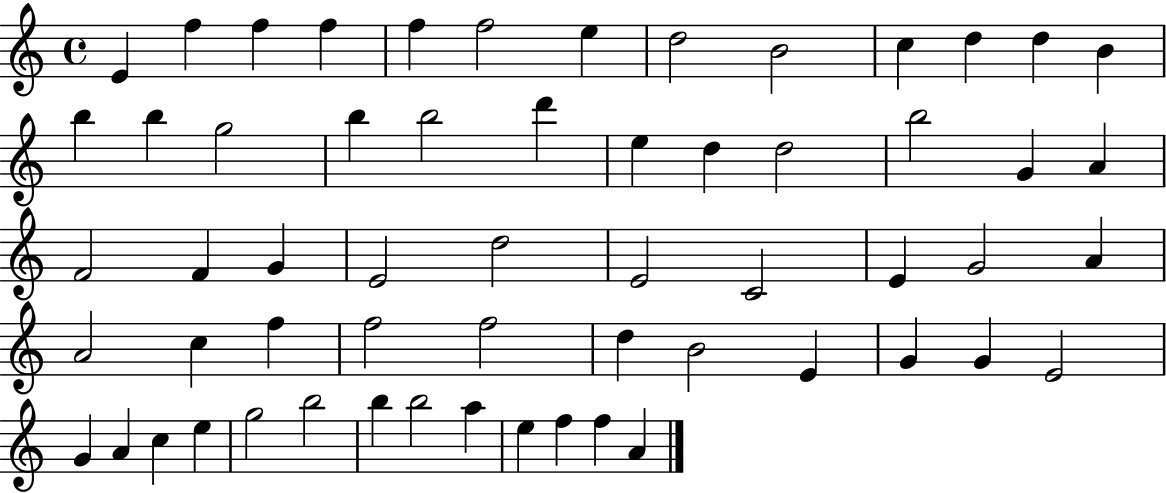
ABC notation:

X:1
T:
M:C
L:1/8
K:C
E2 f2 f2 f2 | f2 f4 e2 | d4 B4 | c2 d2 d2 B2 |
b2 b2 g4 | b2 b4 d'2 | e2 d2 d4 | b4 G2 A2 |
F4 F2 G2 | E4 d4 | E4 C4 | E2 G4 A2 |
A4 c2 f2 | f4 f4 | d2 B4 E2 | G2 G2 E4 |
G2 A2 c2 e2 | g4 b4 | b2 b4 a2 | e2 f2 f2 A2 |]